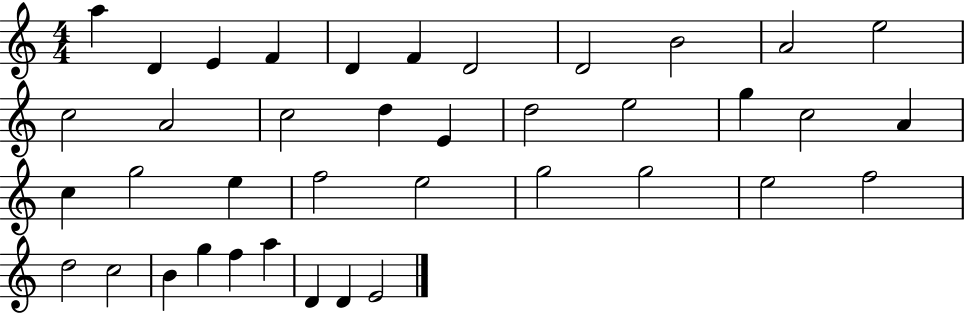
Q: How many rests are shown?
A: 0